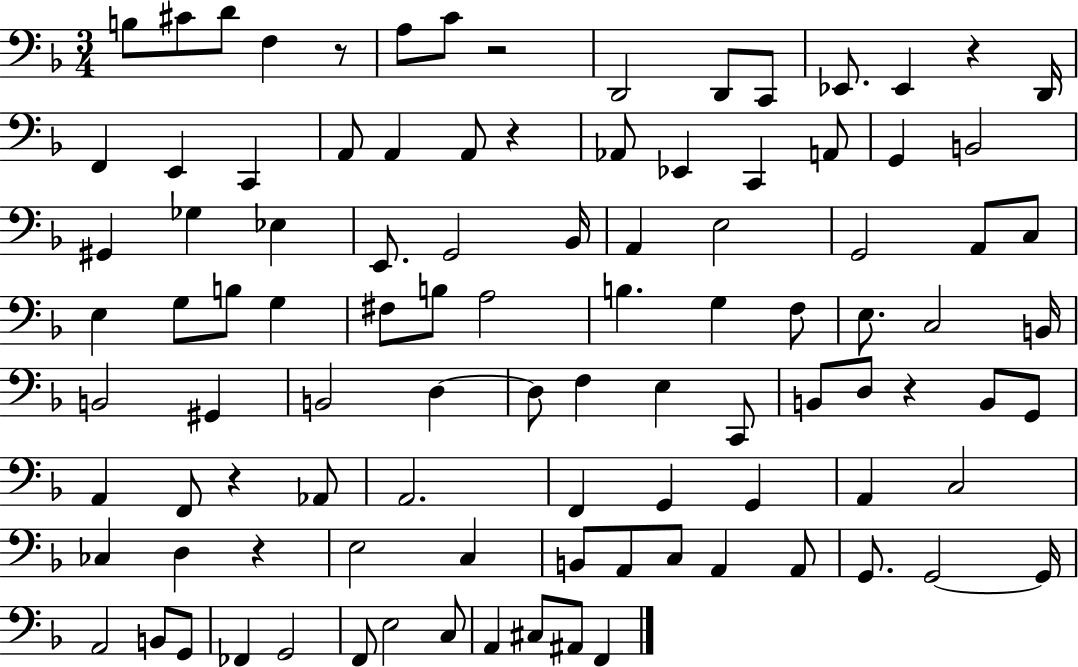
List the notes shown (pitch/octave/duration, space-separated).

B3/e C#4/e D4/e F3/q R/e A3/e C4/e R/h D2/h D2/e C2/e Eb2/e. Eb2/q R/q D2/s F2/q E2/q C2/q A2/e A2/q A2/e R/q Ab2/e Eb2/q C2/q A2/e G2/q B2/h G#2/q Gb3/q Eb3/q E2/e. G2/h Bb2/s A2/q E3/h G2/h A2/e C3/e E3/q G3/e B3/e G3/q F#3/e B3/e A3/h B3/q. G3/q F3/e E3/e. C3/h B2/s B2/h G#2/q B2/h D3/q D3/e F3/q E3/q C2/e B2/e D3/e R/q B2/e G2/e A2/q F2/e R/q Ab2/e A2/h. F2/q G2/q G2/q A2/q C3/h Cb3/q D3/q R/q E3/h C3/q B2/e A2/e C3/e A2/q A2/e G2/e. G2/h G2/s A2/h B2/e G2/e Fb2/q G2/h F2/e E3/h C3/e A2/q C#3/e A#2/e F2/q